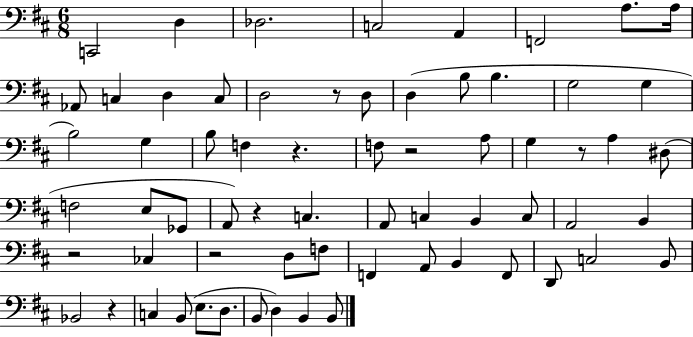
C2/h D3/q Db3/h. C3/h A2/q F2/h A3/e. A3/s Ab2/e C3/q D3/q C3/e D3/h R/e D3/e D3/q B3/e B3/q. G3/h G3/q B3/h G3/q B3/e F3/q R/q. F3/e R/h A3/e G3/q R/e A3/q D#3/e F3/h E3/e Gb2/e A2/e R/q C3/q. A2/e C3/q B2/q C3/e A2/h B2/q R/h Cb3/q R/h D3/e F3/e F2/q A2/e B2/q F2/e D2/e C3/h B2/e Bb2/h R/q C3/q B2/e E3/e. D3/e. B2/e D3/q B2/q B2/e